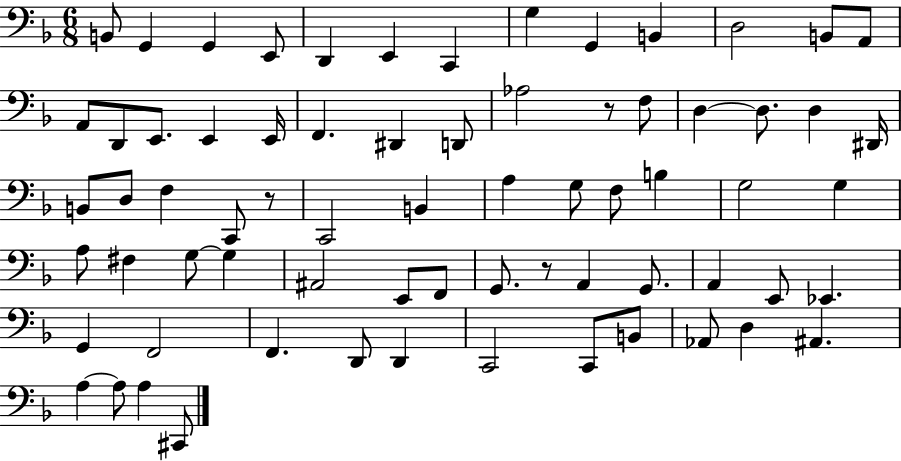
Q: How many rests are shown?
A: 3